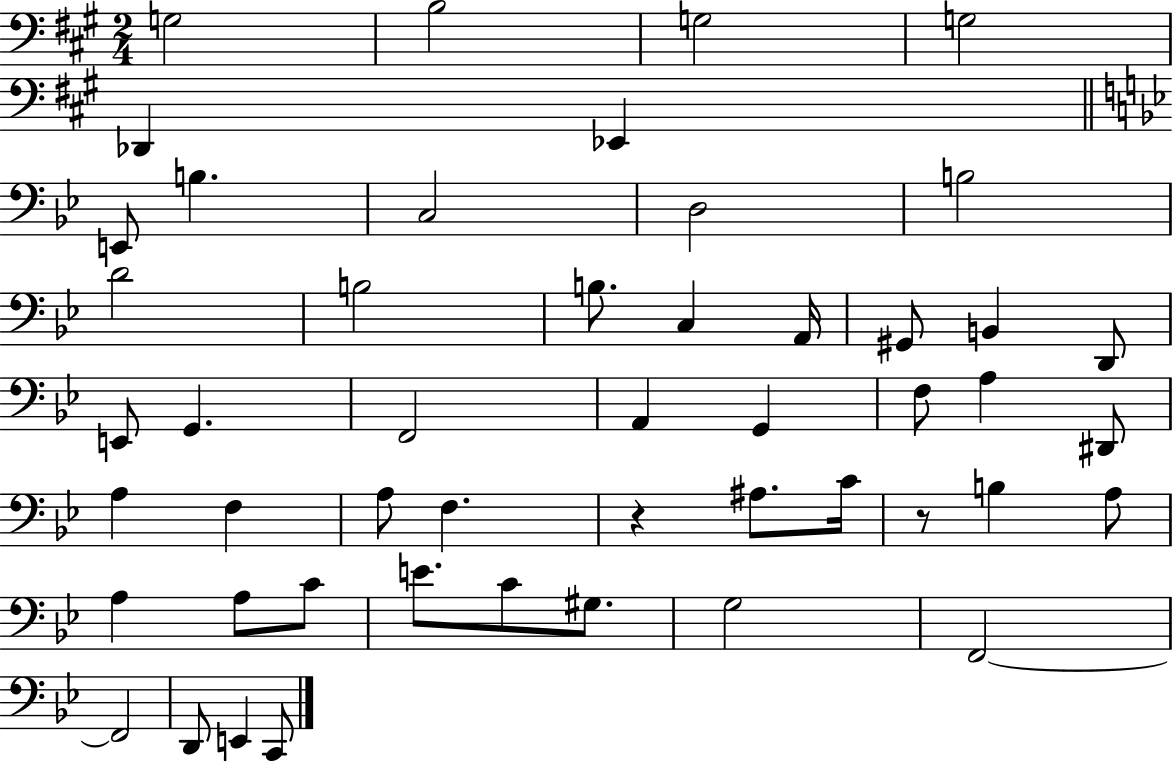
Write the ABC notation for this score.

X:1
T:
M:2/4
L:1/8
K:A clef=bass
=G,4 | B,4 | =G,4 | =G,4 |
_D,,2 _E,,2 ||
K:Bb clef=bass
=E,, =B,3 | C,4 | D,4 | =B,4 |
D4 | =B,4 | =B,3/2 C,2 A,,/2 | ^G,, =B,,2 D,, |
=E,, G,,3 | F,,4 | A,,2 G,,2 | F, A,2 ^D,, |
A,2 F,2 | A, F,3 | z2 ^A,3/2 C/2 | z =B,2 A, |
A,2 A, C | =E3/2 C ^G,3/2 | G,4 | F,,4- |
F,,4 | D,, =E,,2 C,, |]